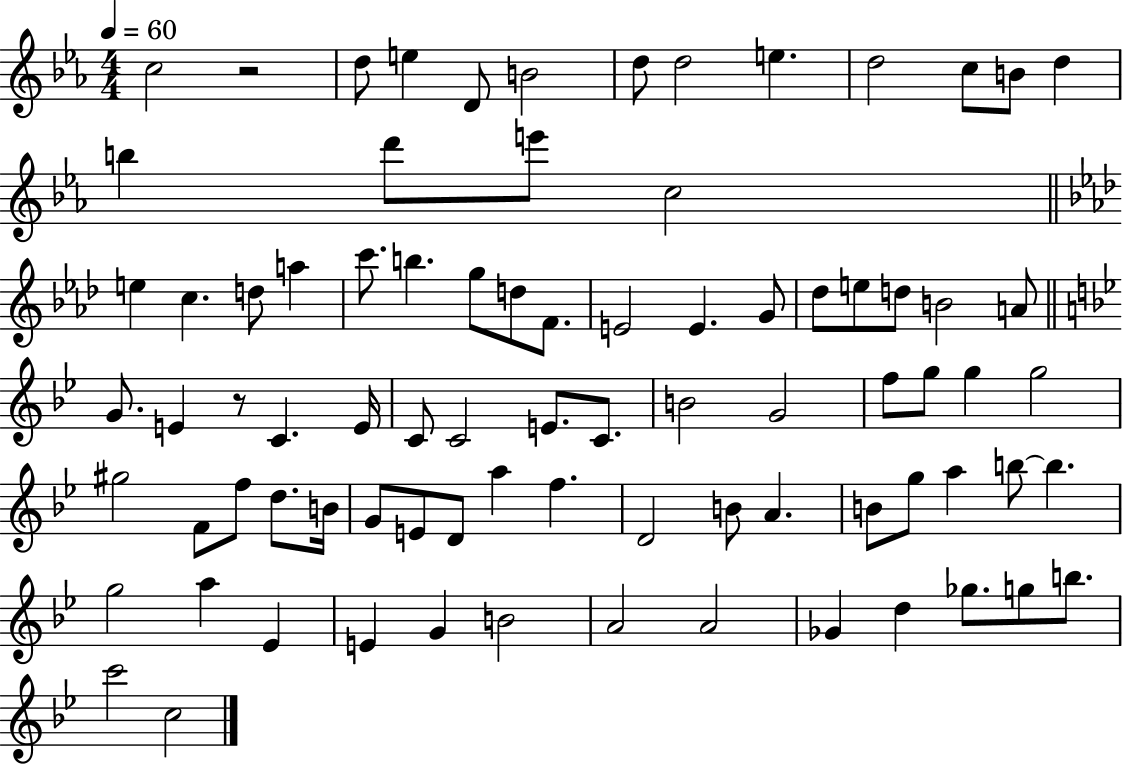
{
  \clef treble
  \numericTimeSignature
  \time 4/4
  \key ees \major
  \tempo 4 = 60
  c''2 r2 | d''8 e''4 d'8 b'2 | d''8 d''2 e''4. | d''2 c''8 b'8 d''4 | \break b''4 d'''8 e'''8 c''2 | \bar "||" \break \key aes \major e''4 c''4. d''8 a''4 | c'''8. b''4. g''8 d''8 f'8. | e'2 e'4. g'8 | des''8 e''8 d''8 b'2 a'8 | \break \bar "||" \break \key g \minor g'8. e'4 r8 c'4. e'16 | c'8 c'2 e'8. c'8. | b'2 g'2 | f''8 g''8 g''4 g''2 | \break gis''2 f'8 f''8 d''8. b'16 | g'8 e'8 d'8 a''4 f''4. | d'2 b'8 a'4. | b'8 g''8 a''4 b''8~ b''4. | \break g''2 a''4 ees'4 | e'4 g'4 b'2 | a'2 a'2 | ges'4 d''4 ges''8. g''8 b''8. | \break c'''2 c''2 | \bar "|."
}